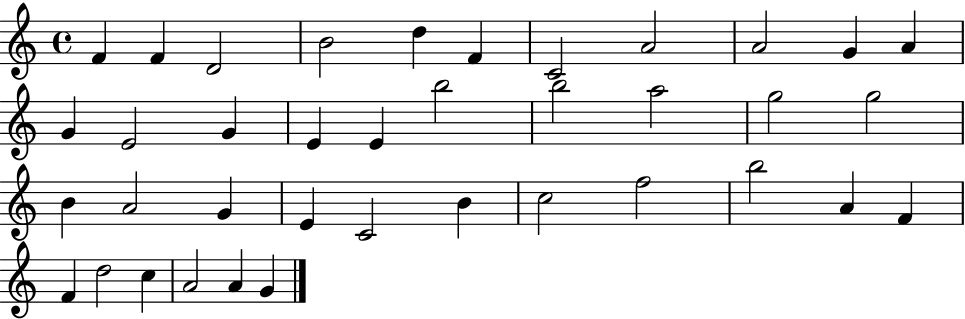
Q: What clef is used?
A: treble